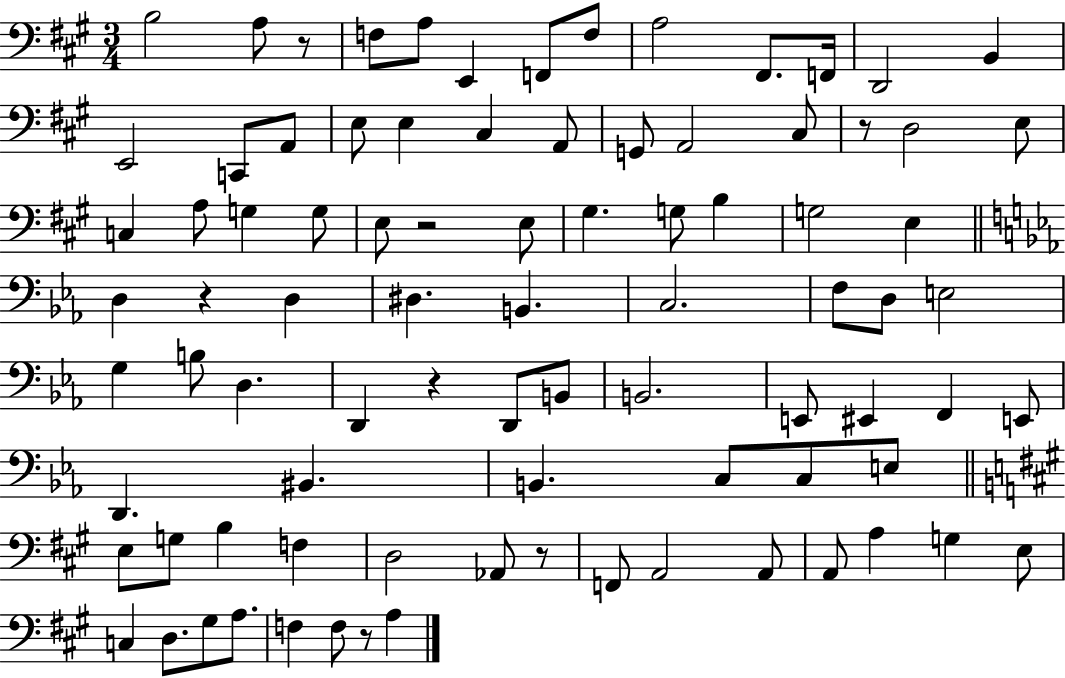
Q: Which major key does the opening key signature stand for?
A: A major